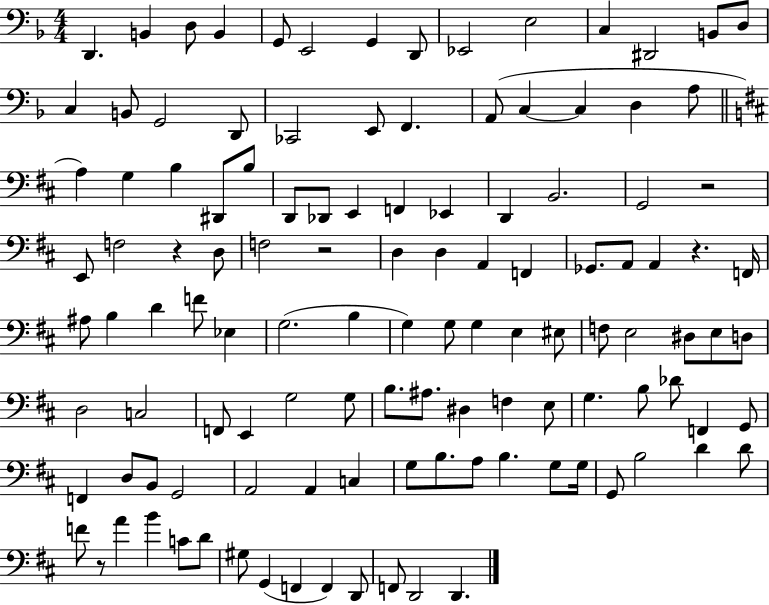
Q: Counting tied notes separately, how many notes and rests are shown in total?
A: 119